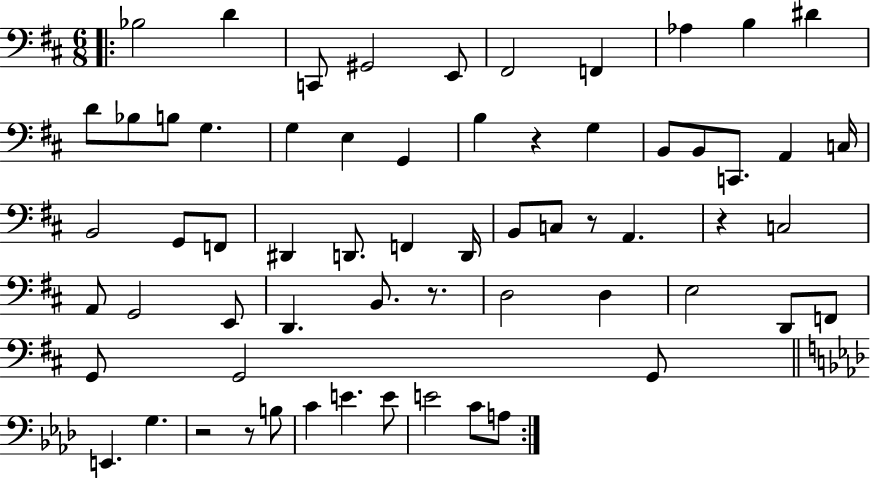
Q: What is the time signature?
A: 6/8